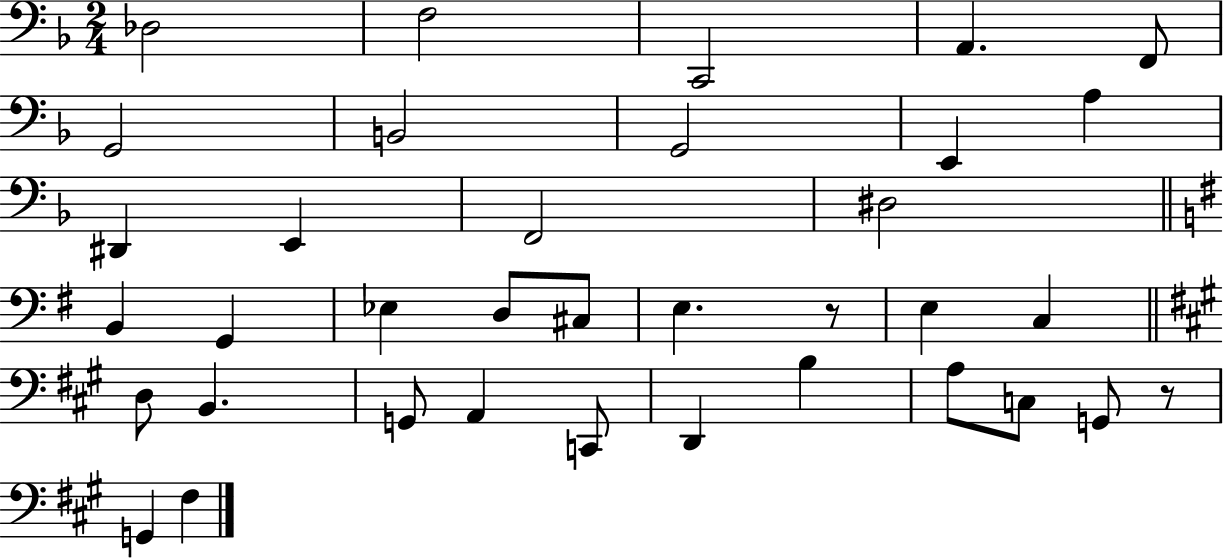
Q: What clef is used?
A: bass